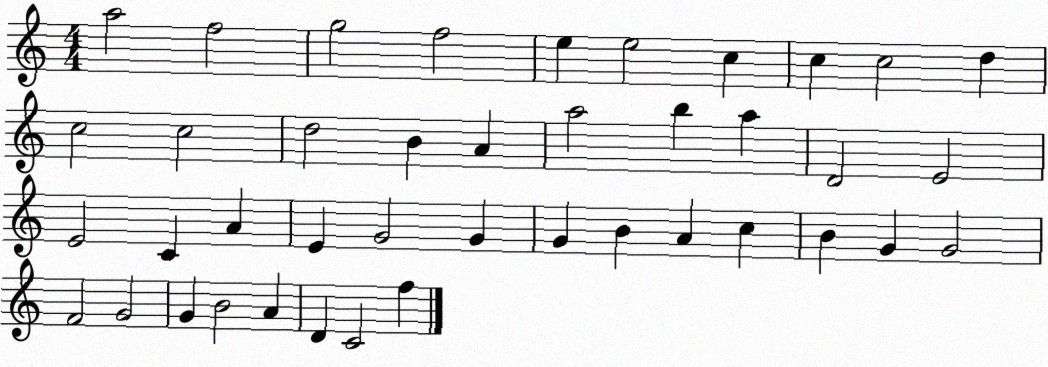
X:1
T:
M:4/4
L:1/8
K:C
a4 f4 | g4 f4 | e2 e4 c2 | c2 c4 d2 |
c4 c4 | d4 B2 A2 | a4 b2 a2 | D4 E4 |
E4 C2 A2 | E2 G4 G2 | G2 B2 A2 c2 | B2 G2 G4 |
F4 G4 | G2 B4 A2 | D2 C4 f2 |]